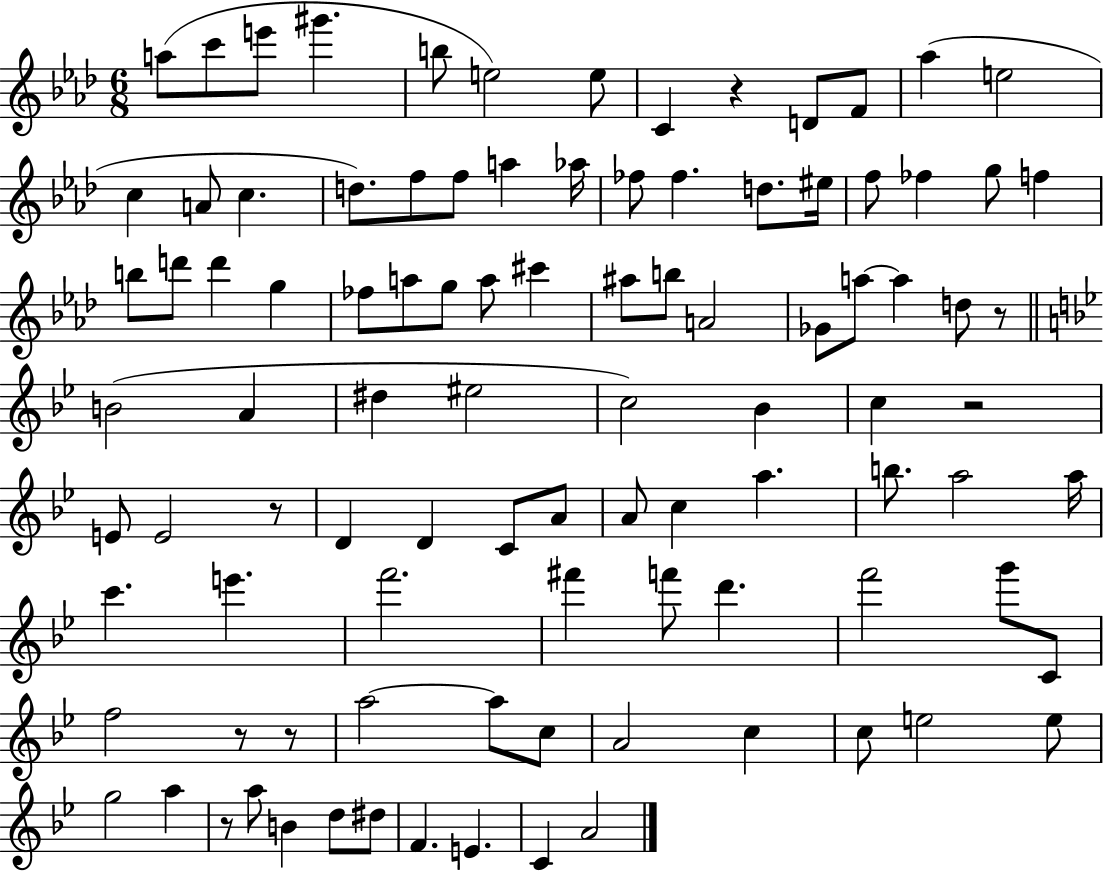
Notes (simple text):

A5/e C6/e E6/e G#6/q. B5/e E5/h E5/e C4/q R/q D4/e F4/e Ab5/q E5/h C5/q A4/e C5/q. D5/e. F5/e F5/e A5/q Ab5/s Fb5/e Fb5/q. D5/e. E#5/s F5/e Fb5/q G5/e F5/q B5/e D6/e D6/q G5/q Fb5/e A5/e G5/e A5/e C#6/q A#5/e B5/e A4/h Gb4/e A5/e A5/q D5/e R/e B4/h A4/q D#5/q E#5/h C5/h Bb4/q C5/q R/h E4/e E4/h R/e D4/q D4/q C4/e A4/e A4/e C5/q A5/q. B5/e. A5/h A5/s C6/q. E6/q. F6/h. F#6/q F6/e D6/q. F6/h G6/e C4/e F5/h R/e R/e A5/h A5/e C5/e A4/h C5/q C5/e E5/h E5/e G5/h A5/q R/e A5/e B4/q D5/e D#5/e F4/q. E4/q. C4/q A4/h